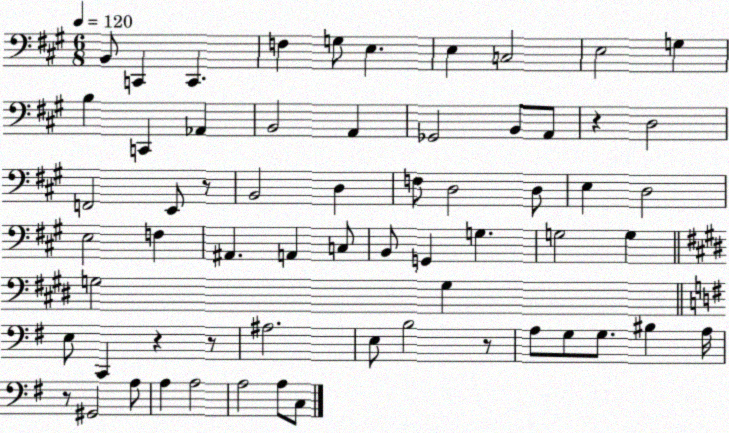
X:1
T:
M:6/8
L:1/8
Q:1/4=120
K:A clef=bass
B,, =C,,2 =C,,3 | =F,2 =G, E,3 | E,2 =C,4 | E,4 =G,2 |
B,2 =C,,2 _A,,2 | B,,4 A,,2 | _G,,4 B,, A,, | z2 D,4 |
=F,,4 E,, z | B,,4 D,2 | =F, D,4 D, | E,2 D,4 |
E,4 =F,2 | ^A,,3 =A,,2 =C, | B,, =G,,2 =G,3 | =G,4 =G,2 ||
K:E clef=bass
=G,4 =G,2 ||
K:G clef=bass
E, C,,2 z2 z | ^A,6 | E, B,4 z | A, G, G,3/2 ^B,2 A,/2 |
z ^G,,4 A, | A,2 A,4 | A,4 A, C, |]